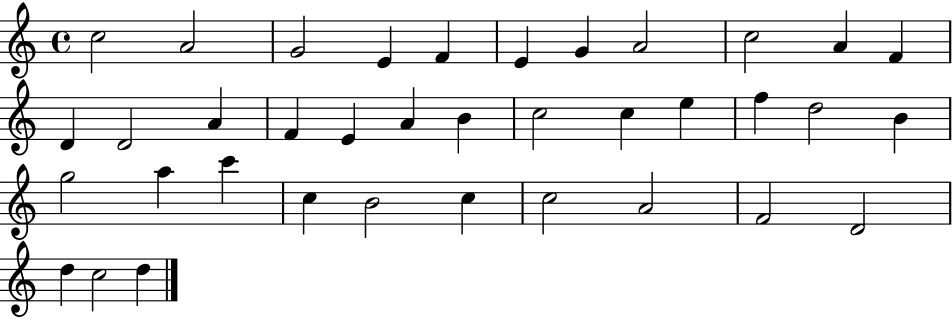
{
  \clef treble
  \time 4/4
  \defaultTimeSignature
  \key c \major
  c''2 a'2 | g'2 e'4 f'4 | e'4 g'4 a'2 | c''2 a'4 f'4 | \break d'4 d'2 a'4 | f'4 e'4 a'4 b'4 | c''2 c''4 e''4 | f''4 d''2 b'4 | \break g''2 a''4 c'''4 | c''4 b'2 c''4 | c''2 a'2 | f'2 d'2 | \break d''4 c''2 d''4 | \bar "|."
}